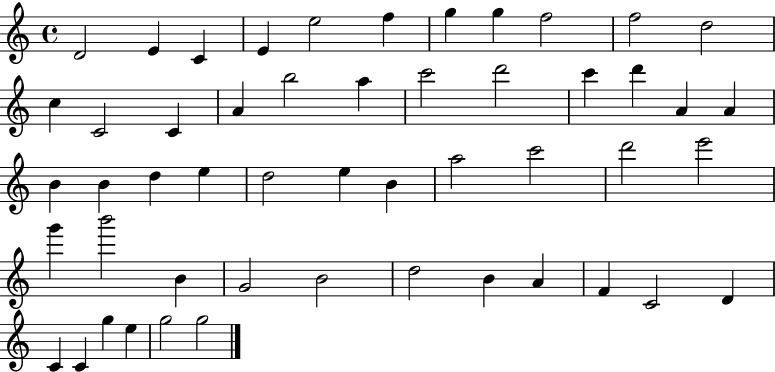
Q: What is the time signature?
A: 4/4